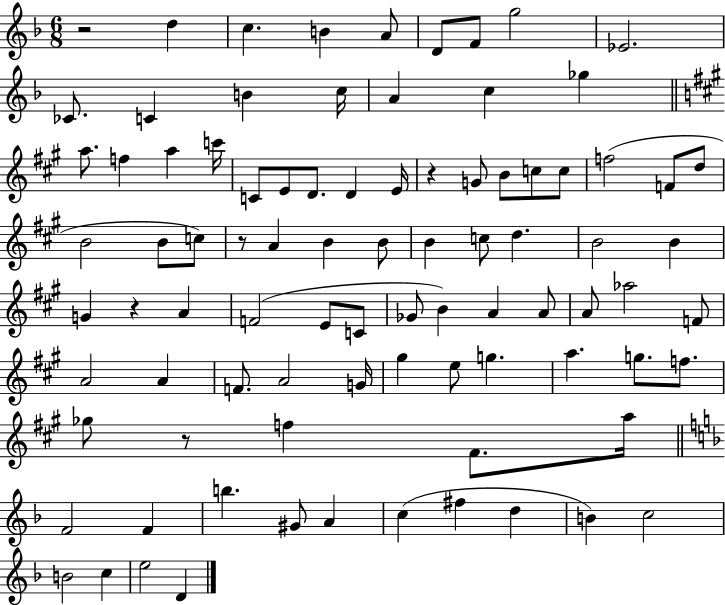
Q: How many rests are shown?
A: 5